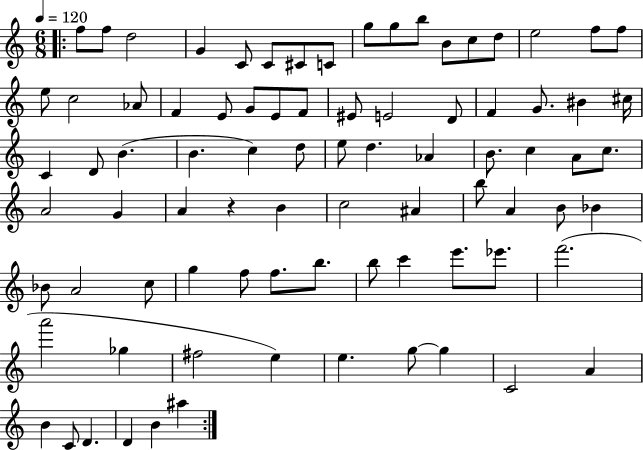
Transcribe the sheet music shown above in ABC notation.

X:1
T:
M:6/8
L:1/8
Q:1/4=120
K:C
|: f f d4 | G2 C C ^C =C | g g b B c d | e4 f f |
e c4 _A | F2 E G E F | ^E =E4 D | F2 G3/2 ^B2 ^c/2 |
C2 D (B3 | B3 c2) d | e d3 _A2 | B3/2 c2 A c3/2 |
A4 G2 | A2 z2 B2 | c4 ^A2 | b A2 B _B2 |
_B A4 c | g2 f f3/2 b3/2 | b c'2 e'3/2 _e'3/2 | (f'6 |
a'4 _g2 | ^f4 e2) | e3 g- g2 | C4 A2 |
B2 C D3 | D2 B2 ^a2 :|